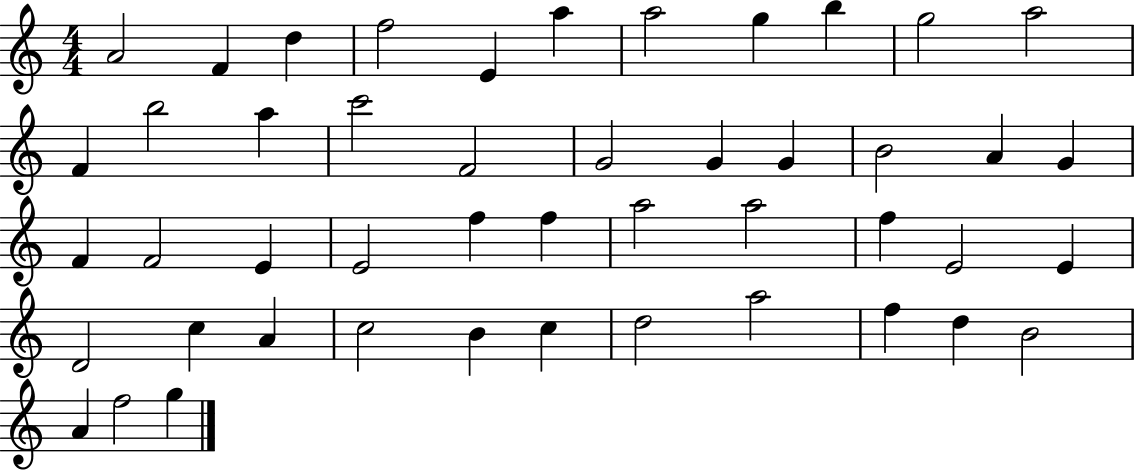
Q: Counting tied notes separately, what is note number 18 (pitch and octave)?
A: G4